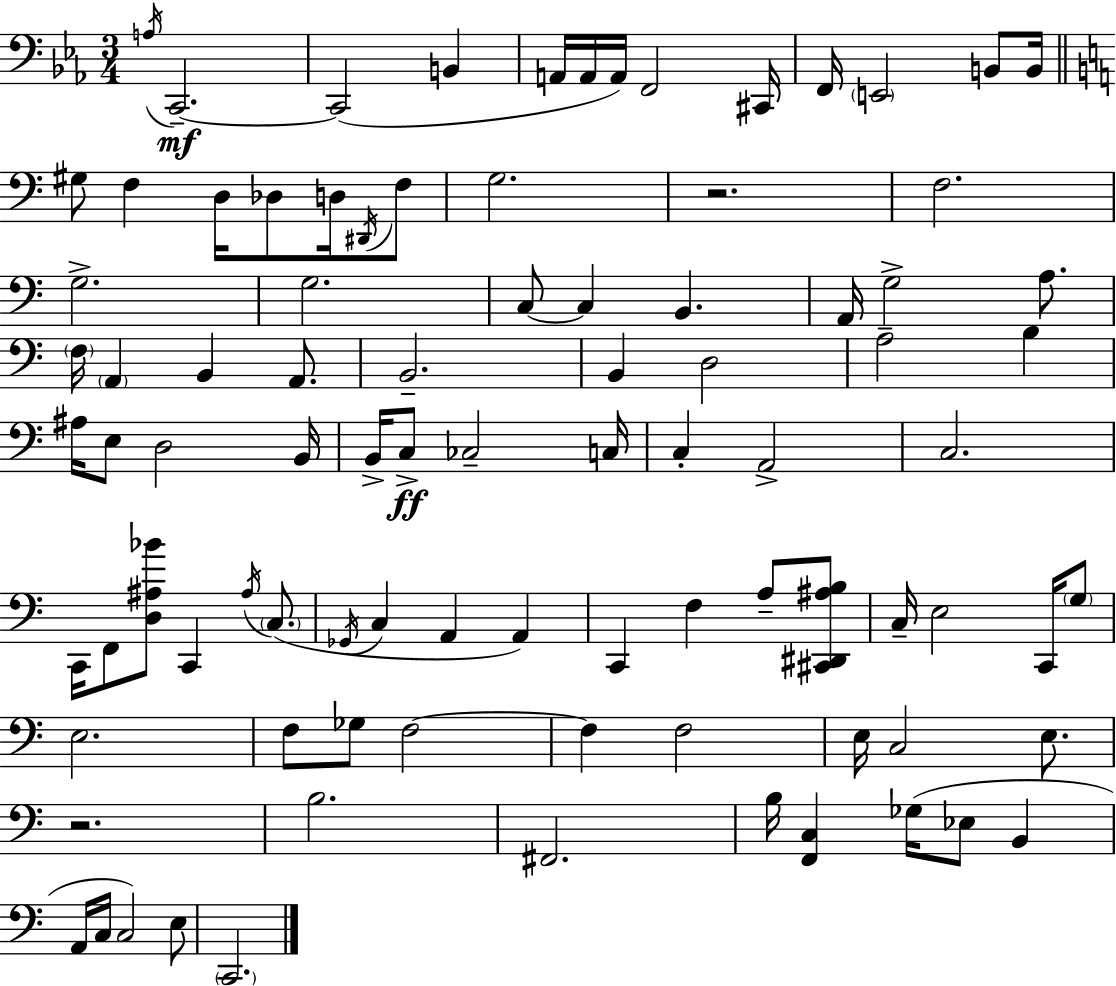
X:1
T:
M:3/4
L:1/8
K:Eb clef=bass
{/=A,/2} !mf!!tenuto!C,,6- | (C,,4 =B,,2 | =A,,/2 =A,,/2 =A,,/2) F,,4 ^C,,/2 | F,,/2 =E,,4 =B,, =B,,/2 ||
K:Am clef=bass
^G, F,2 D,/2 _D, =D,/2 {/^D,,/2} F, | G,6 | z6 | F,6 |
!accent!G,6 | G,6 | C,- C,2 B,,3 | A,,/2 !accent!G,4 A,3/2 |
F,/2 A,,2 B,,2 A,,3/2 | !tenuto!B,,6 | B,,2 D,4 | !tenuto!A,4 B,2 |
^A,/2 E, D,4 B,,/2 | !accent!B,,/2 !ff!!accent!C, !tenuto!_C,4 =C,/2 | .C,2 !accent!A,,4 | C,6 |
C,,/2 F,, [D,^A,_B] C,,2 {/^A,/2} (C,3/2 | {/_G,,/2} C,2 A,,2 A,,2) | C,,2 F,2 !tenuto!A, [^C,,^D,,^A,B,] | !tenuto!C,/2 E,4 C,,/2 G, |
E,6 | F, _G, F,4- | F,2 F,4 | E,/2 C,4 E,3/2 |
z6 | B,6 | ^F,,6 | B,/2 [F,,C,]2 (_G,/2 _E, B,,2 |
A,,/2 C,/2 C,4) E, | C,,6 |]